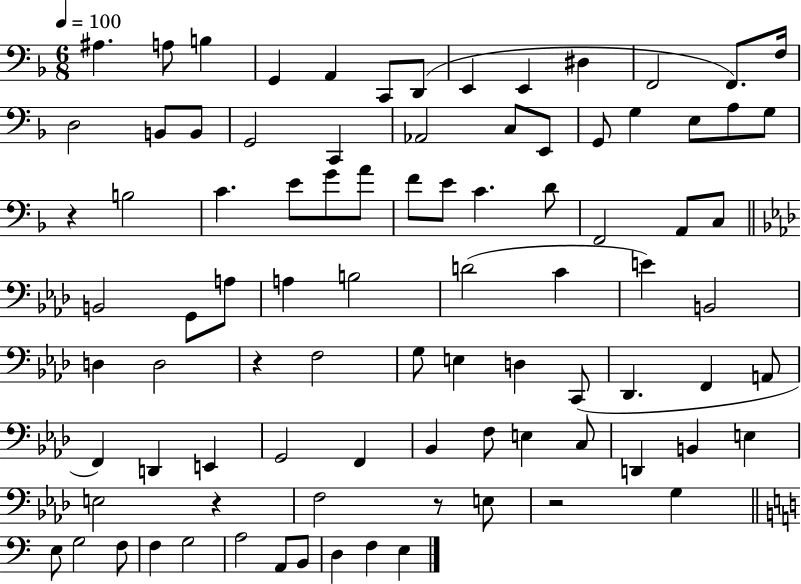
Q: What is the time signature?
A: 6/8